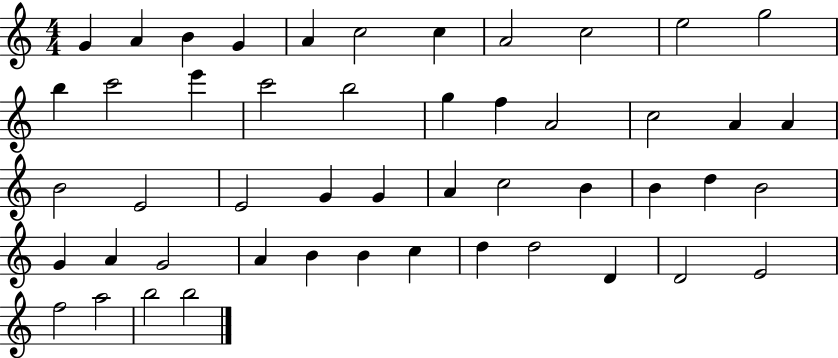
G4/q A4/q B4/q G4/q A4/q C5/h C5/q A4/h C5/h E5/h G5/h B5/q C6/h E6/q C6/h B5/h G5/q F5/q A4/h C5/h A4/q A4/q B4/h E4/h E4/h G4/q G4/q A4/q C5/h B4/q B4/q D5/q B4/h G4/q A4/q G4/h A4/q B4/q B4/q C5/q D5/q D5/h D4/q D4/h E4/h F5/h A5/h B5/h B5/h